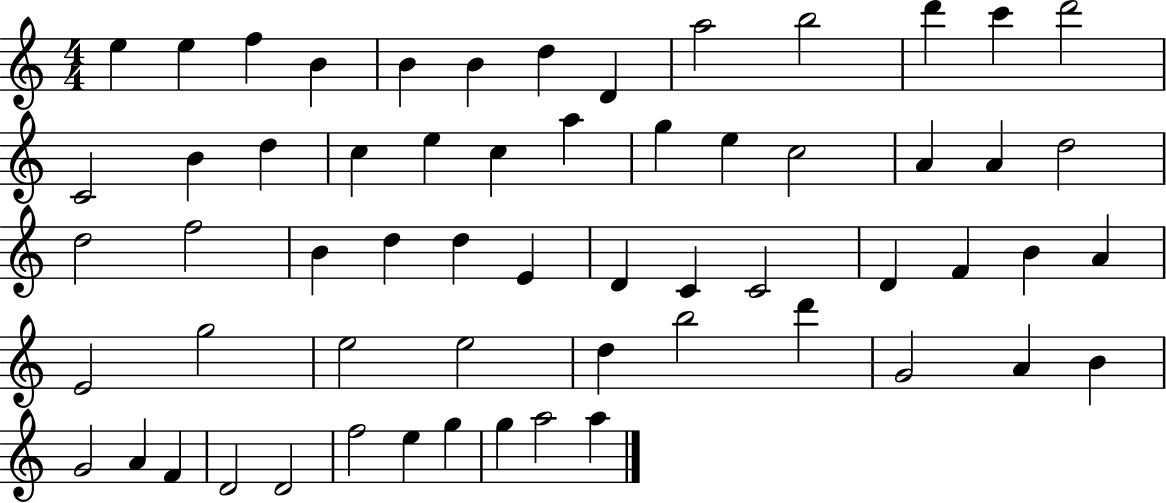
X:1
T:
M:4/4
L:1/8
K:C
e2 e2 f2 B2 | B2 B2 d2 D2 | a4 b4 | d'2 c'2 d'4 |
C4 B2 d2 | c2 e2 c2 a2 | g2 e2 c4 | A2 A2 d4 |
d4 f4 | B2 d2 d2 E2 | D2 C2 C4 | D2 F2 B2 A2 |
E4 g4 | e4 e4 | d2 b4 d'2 | G4 A2 B2 |
G4 A2 F2 | D4 D4 | f4 e2 g2 | g2 a4 a2 |]